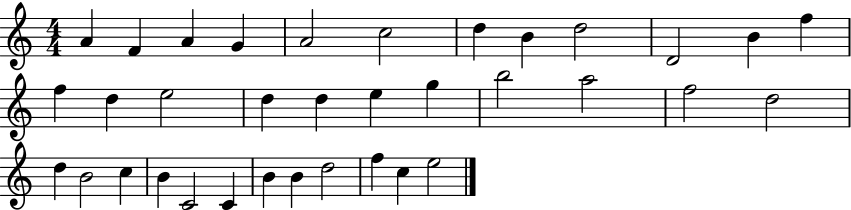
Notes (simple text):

A4/q F4/q A4/q G4/q A4/h C5/h D5/q B4/q D5/h D4/h B4/q F5/q F5/q D5/q E5/h D5/q D5/q E5/q G5/q B5/h A5/h F5/h D5/h D5/q B4/h C5/q B4/q C4/h C4/q B4/q B4/q D5/h F5/q C5/q E5/h